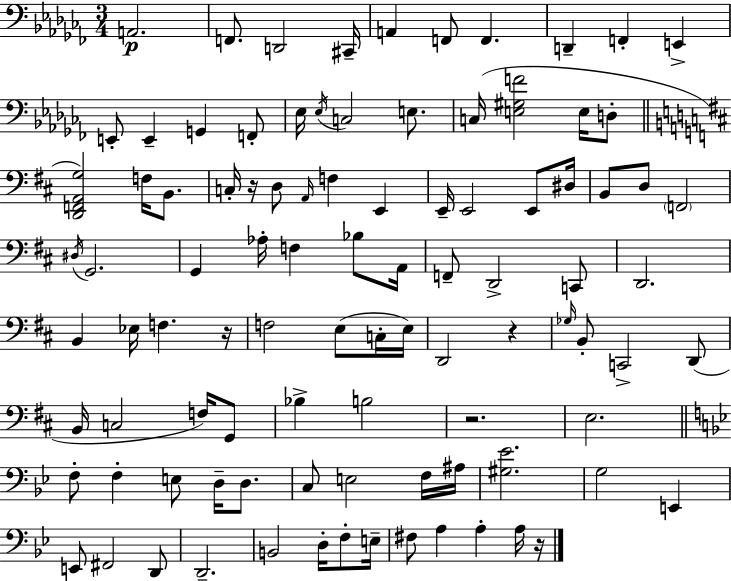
{
  \clef bass
  \numericTimeSignature
  \time 3/4
  \key aes \minor
  a,2.\p | f,8. d,2 cis,16-- | a,4 f,8 f,4. | d,4-- f,4-. e,4-> | \break e,8-. e,4-- g,4 f,8-. | ees16 \acciaccatura { ees16 } c2 e8. | c16( <e gis f'>2 e16 d8-. | \bar "||" \break \key d \major <d, f, a, g>2) f16 b,8. | c16-. r16 d8 \grace { a,16 } f4 e,4 | e,16-- e,2 e,8 dis16 | b,8 d8 \parenthesize f,2 | \break \acciaccatura { dis16 } g,2. | g,4 aes16-. f4 bes8 a,16 | f,8-- d,2-> c,8 | d,2. | \break b,4 ees16 f4. r16 | f2 e8( c16-. e16) | d,2 r4 | \grace { ges16 } b,8-. c,2-> d,8( | \break b,16 c2 f16) g,8 | bes4-> b2 | r2. | e2. | \break \bar "||" \break \key bes \major f8-. f4-. e8 d16-- d8. | c8 e2 f16 ais16 | <gis ees'>2. | g2 e,4 | \break e,8 fis,2 d,8 | d,2.-- | b,2 d16-. f8-. e16-- | fis8 a4 a4-. a16 r16 | \break \bar "|."
}